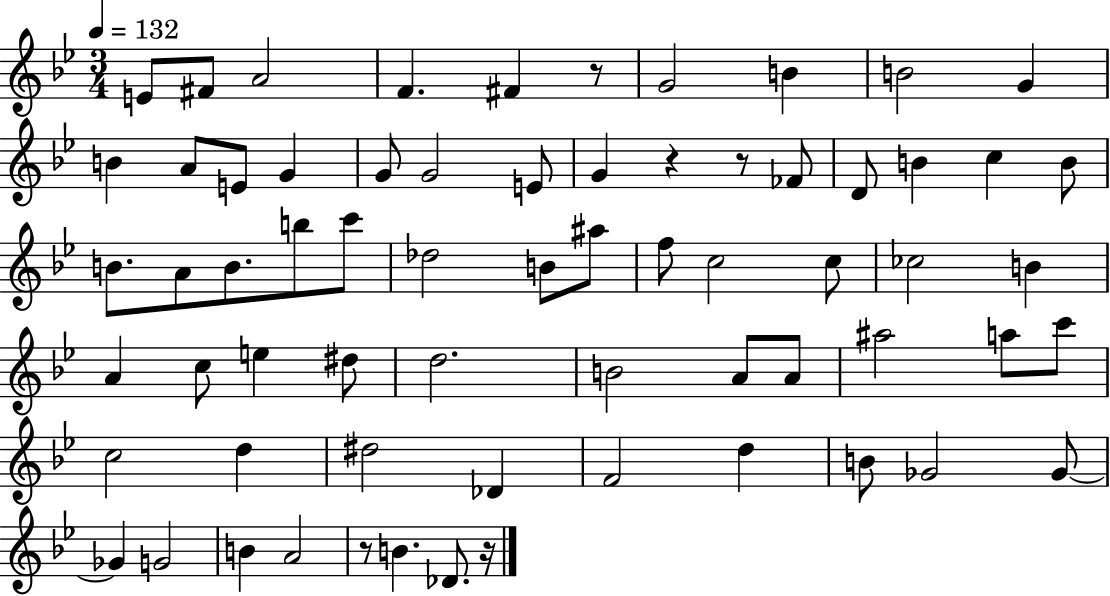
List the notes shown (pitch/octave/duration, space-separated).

E4/e F#4/e A4/h F4/q. F#4/q R/e G4/h B4/q B4/h G4/q B4/q A4/e E4/e G4/q G4/e G4/h E4/e G4/q R/q R/e Fb4/e D4/e B4/q C5/q B4/e B4/e. A4/e B4/e. B5/e C6/e Db5/h B4/e A#5/e F5/e C5/h C5/e Cb5/h B4/q A4/q C5/e E5/q D#5/e D5/h. B4/h A4/e A4/e A#5/h A5/e C6/e C5/h D5/q D#5/h Db4/q F4/h D5/q B4/e Gb4/h Gb4/e Gb4/q G4/h B4/q A4/h R/e B4/q. Db4/e. R/s